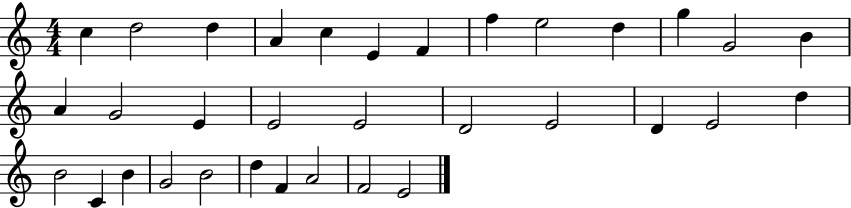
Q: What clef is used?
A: treble